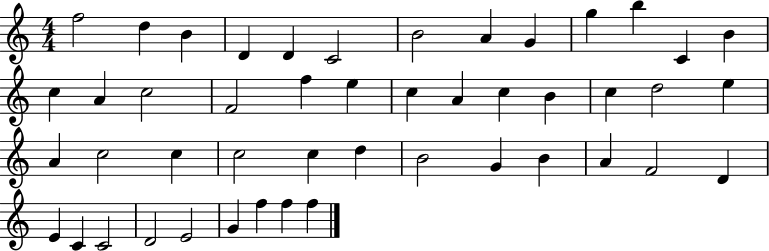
{
  \clef treble
  \numericTimeSignature
  \time 4/4
  \key c \major
  f''2 d''4 b'4 | d'4 d'4 c'2 | b'2 a'4 g'4 | g''4 b''4 c'4 b'4 | \break c''4 a'4 c''2 | f'2 f''4 e''4 | c''4 a'4 c''4 b'4 | c''4 d''2 e''4 | \break a'4 c''2 c''4 | c''2 c''4 d''4 | b'2 g'4 b'4 | a'4 f'2 d'4 | \break e'4 c'4 c'2 | d'2 e'2 | g'4 f''4 f''4 f''4 | \bar "|."
}